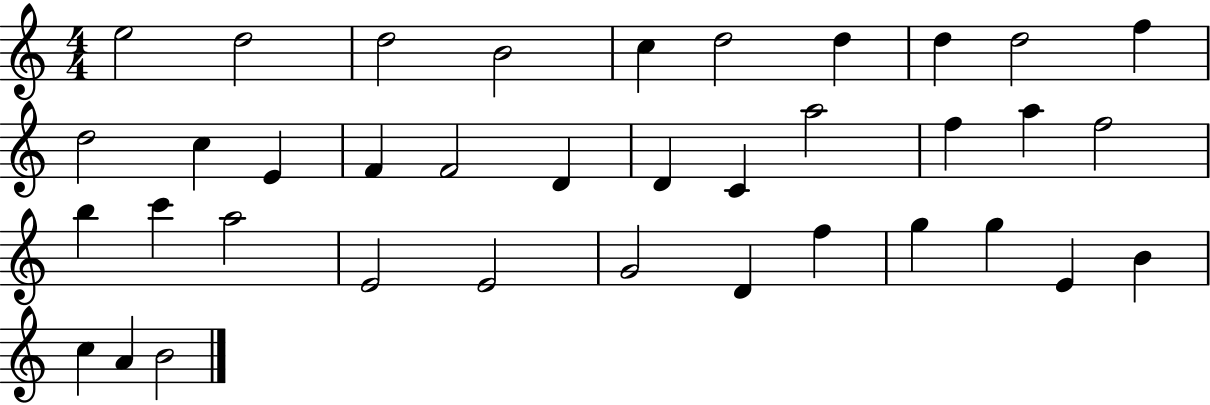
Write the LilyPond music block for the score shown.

{
  \clef treble
  \numericTimeSignature
  \time 4/4
  \key c \major
  e''2 d''2 | d''2 b'2 | c''4 d''2 d''4 | d''4 d''2 f''4 | \break d''2 c''4 e'4 | f'4 f'2 d'4 | d'4 c'4 a''2 | f''4 a''4 f''2 | \break b''4 c'''4 a''2 | e'2 e'2 | g'2 d'4 f''4 | g''4 g''4 e'4 b'4 | \break c''4 a'4 b'2 | \bar "|."
}